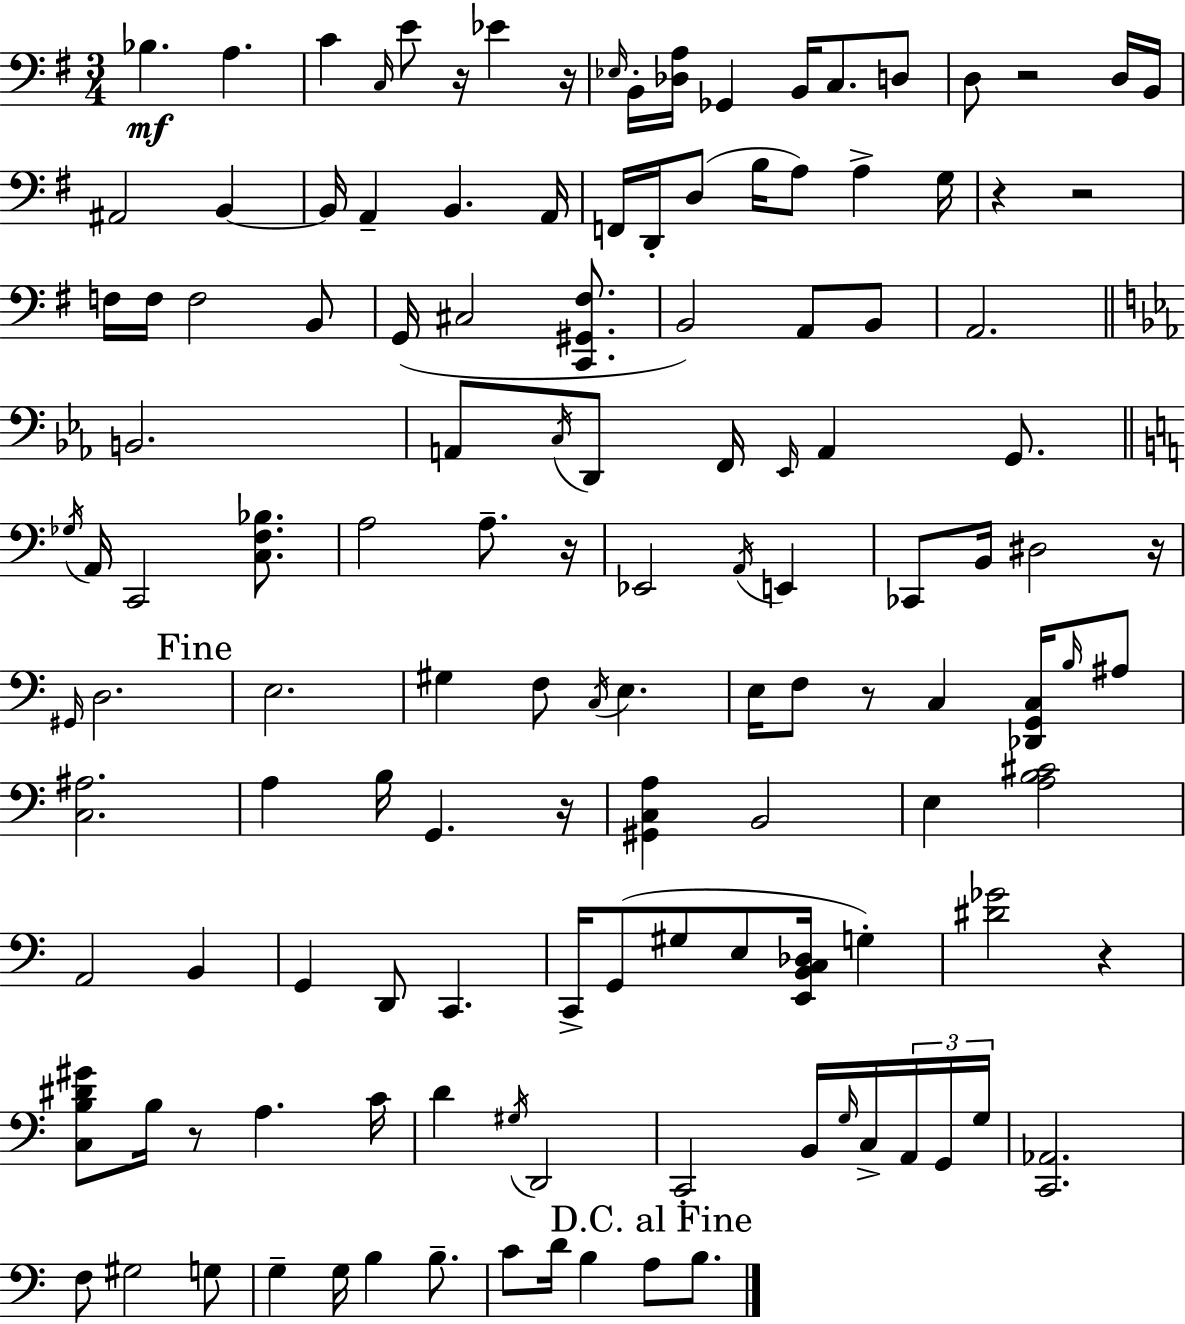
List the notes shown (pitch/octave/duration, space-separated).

Bb3/q. A3/q. C4/q {C3/s} E4/e R/s Eb4/q R/s {Eb3/s} B2/s [Db3,A3]/s Gb2/q B2/s C3/e. D3/e D3/e R/h D3/s B2/s A#2/h B2/q B2/s A2/q B2/q. A2/s F2/s D2/s D3/e B3/s A3/e A3/q G3/s R/q R/h F3/s F3/s F3/h B2/e G2/s C#3/h [C2,G#2,F#3]/e. B2/h A2/e B2/e A2/h. B2/h. A2/e {C3/s} D2/e F2/s {Eb2/s} A2/q G2/e. {Gb3/s} A2/s C2/h [C3,F3,Bb3]/e. A3/h A3/e. R/s Eb2/h {A2/s} E2/q Cb2/e B2/s D#3/h R/s {G#2/s} D3/h. E3/h. G#3/q F3/e {C3/s} E3/q. E3/s F3/e R/e C3/q [Db2,G2,C3]/s {B3/s} A#3/e [C3,A#3]/h. A3/q B3/s G2/q. R/s [G#2,C3,A3]/q B2/h E3/q [A3,B3,C#4]/h A2/h B2/q G2/q D2/e C2/q. C2/s G2/e G#3/e E3/e [E2,B2,C3,Db3]/s G3/q [D#4,Gb4]/h R/q [C3,B3,D#4,G#4]/e B3/s R/e A3/q. C4/s D4/q {G#3/s} D2/h C2/h B2/s {G3/s} C3/s 3(A2/s G2/s G3/s) [C2,Ab2]/h. F3/e G#3/h G3/e G3/q G3/s B3/q B3/e. C4/e D4/s B3/q A3/e B3/e.